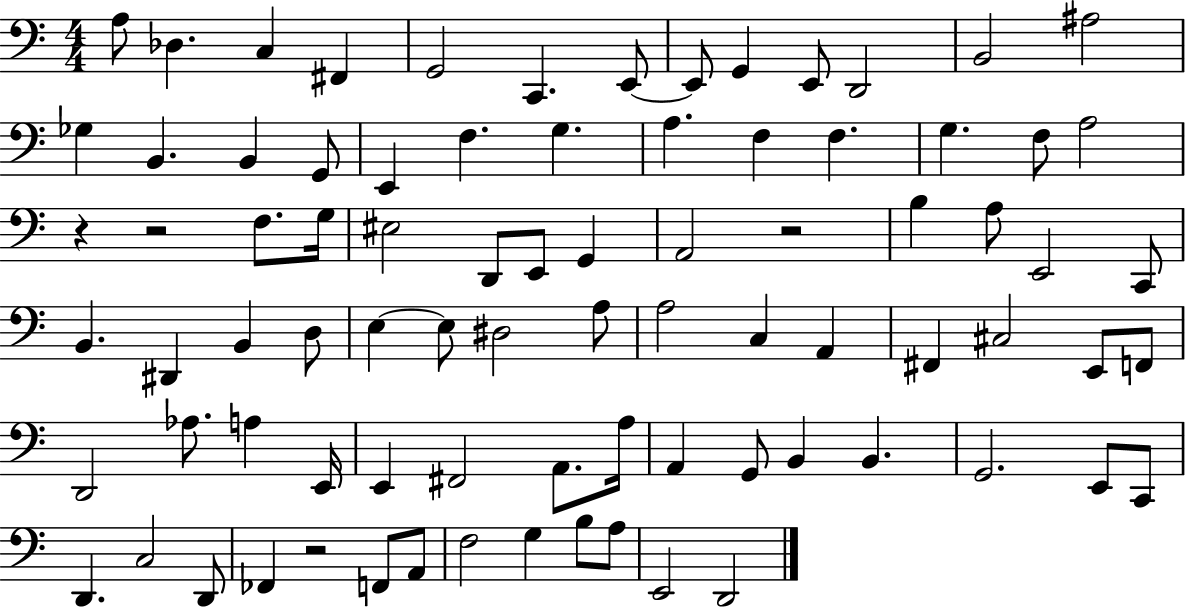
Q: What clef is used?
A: bass